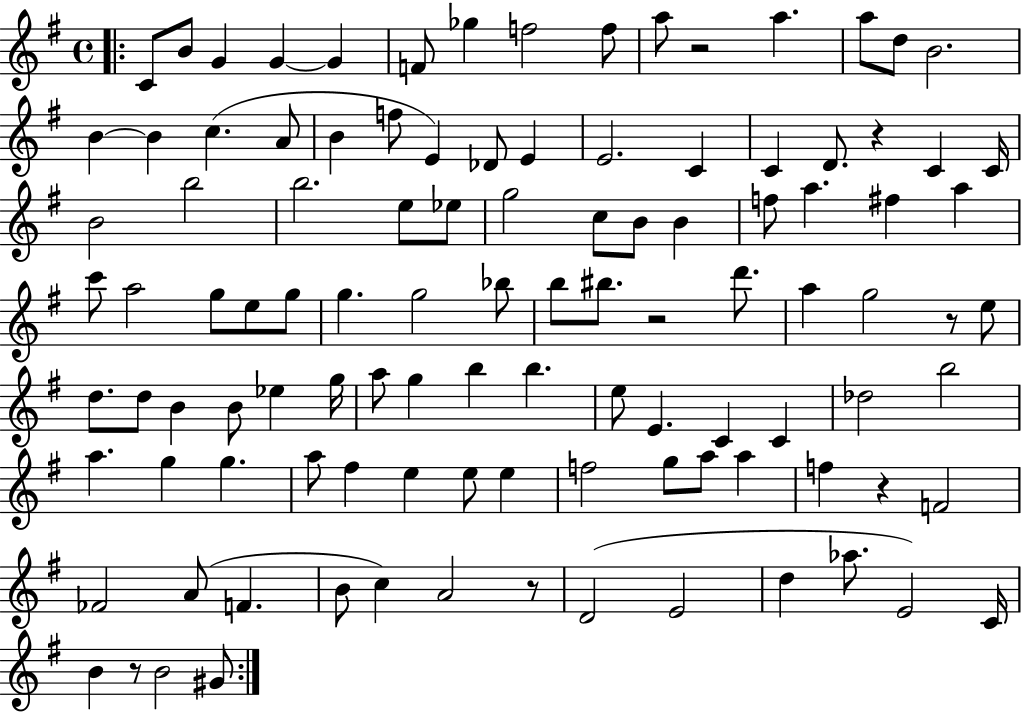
{
  \clef treble
  \time 4/4
  \defaultTimeSignature
  \key g \major
  \repeat volta 2 { \bar ".|:" c'8 b'8 g'4 g'4~ g'4 | f'8 ges''4 f''2 f''8 | a''8 r2 a''4. | a''8 d''8 b'2. | \break b'4~ b'4 c''4.( a'8 | b'4 f''8 e'4) des'8 e'4 | e'2. c'4 | c'4 d'8. r4 c'4 c'16 | \break b'2 b''2 | b''2. e''8 ees''8 | g''2 c''8 b'8 b'4 | f''8 a''4. fis''4 a''4 | \break c'''8 a''2 g''8 e''8 g''8 | g''4. g''2 bes''8 | b''8 bis''8. r2 d'''8. | a''4 g''2 r8 e''8 | \break d''8. d''8 b'4 b'8 ees''4 g''16 | a''8 g''4 b''4 b''4. | e''8 e'4. c'4 c'4 | des''2 b''2 | \break a''4. g''4 g''4. | a''8 fis''4 e''4 e''8 e''4 | f''2 g''8 a''8 a''4 | f''4 r4 f'2 | \break fes'2 a'8( f'4. | b'8 c''4) a'2 r8 | d'2( e'2 | d''4 aes''8. e'2) c'16 | \break b'4 r8 b'2 gis'8 | }
}